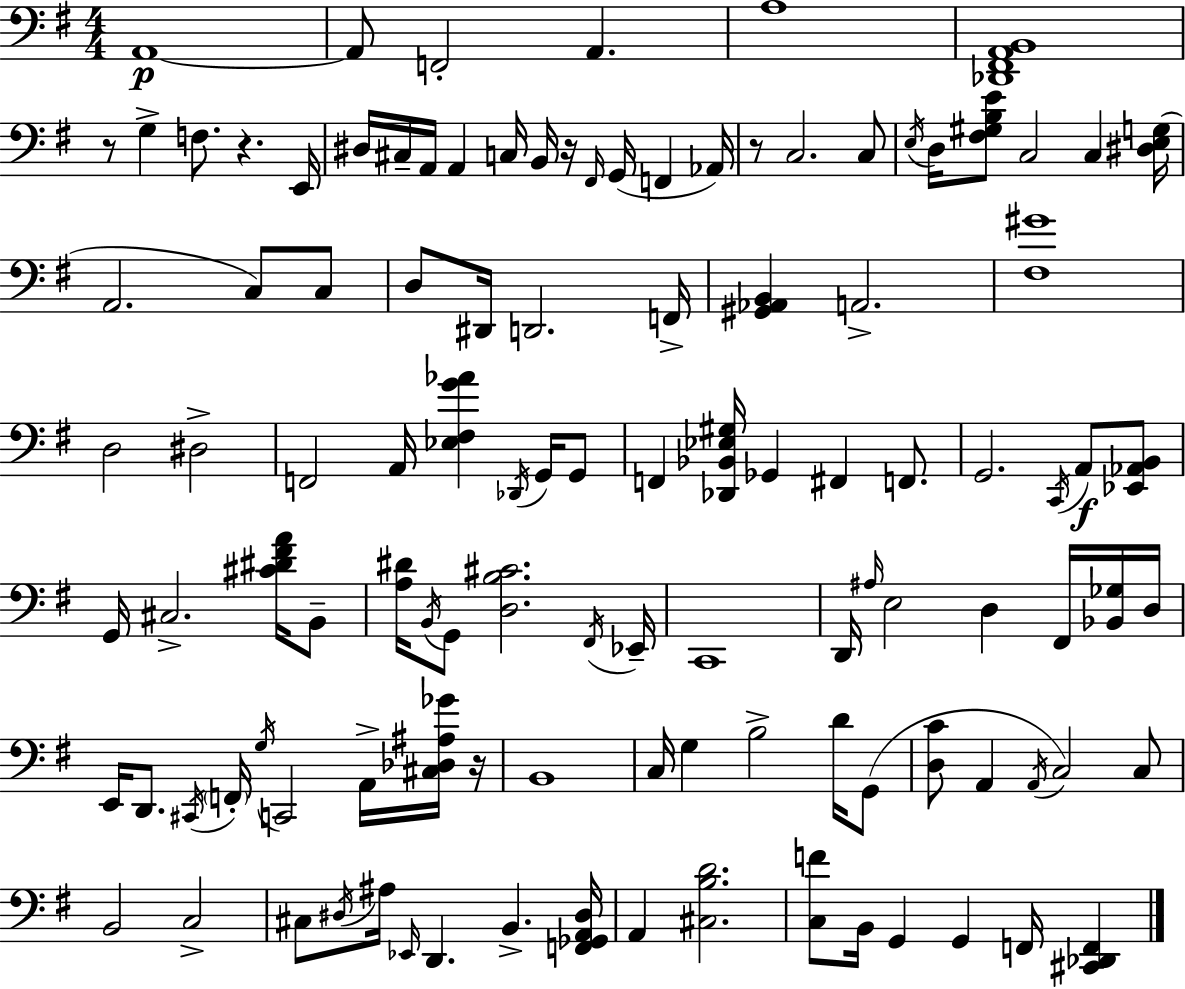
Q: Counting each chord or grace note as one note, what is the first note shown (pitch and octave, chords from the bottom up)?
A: A2